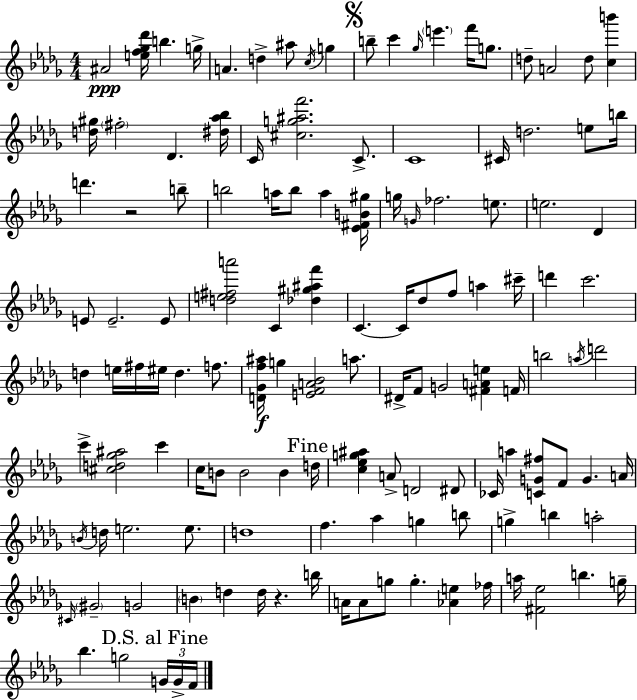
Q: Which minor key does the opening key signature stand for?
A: Bb minor